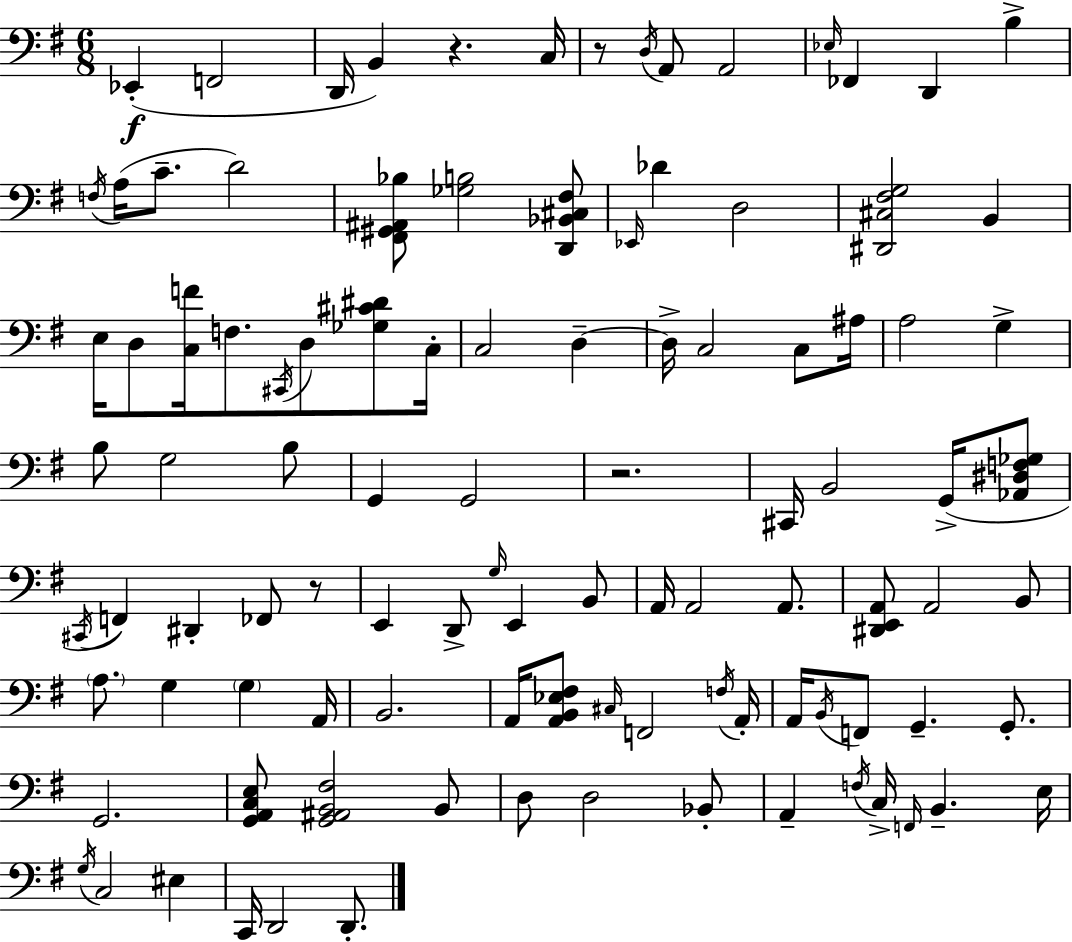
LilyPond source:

{
  \clef bass
  \numericTimeSignature
  \time 6/8
  \key g \major
  ees,4-.(\f f,2 | d,16 b,4) r4. c16 | r8 \acciaccatura { d16 } a,8 a,2 | \grace { ees16 } fes,4 d,4 b4-> | \break \acciaccatura { f16 }( a16 c'8.-- d'2) | <fis, gis, ais, bes>8 <ges b>2 <d, bes, cis fis>8 | \grace { ees,16 } des'4 d2 | <dis, cis fis g>2 b,4 | \break e16 d8 <c f'>16 f8. \acciaccatura { cis,16 } d8 <ges cis' dis'>8 c16-. | c2 d4--~ | d16-> c2 c8 ais16 | a2 g4-> | \break b8 g2 b8 | g,4 g,2 | r2. | cis,16 b,2 g,16->( <aes, dis f ges>8 | \break \acciaccatura { cis,16 } f,4) dis,4-. fes,8 r8 | e,4 d,8-> \grace { g16 } e,4 b,8 | a,16 a,2 a,8. | <dis, e, a,>8 a,2 b,8 | \break \parenthesize a8. g4 \parenthesize g4 a,16 | b,2. | a,16 <a, b, ees fis>8 \grace { cis16 } f,2 \acciaccatura { f16 } a,16-. | a,16 \acciaccatura { b,16 } f,8 g,4.-- g,8.-. | \break g,2. | <g, a, c e>8 <g, ais, b, fis>2 b,8 | d8 d2 bes,8-. | a,4-- \acciaccatura { f16 } c16-> \grace { f,16 } b,4.-- e16 | \break \acciaccatura { g16 } c2 eis4 | c,16 d,2 d,8.-. | \bar "|."
}